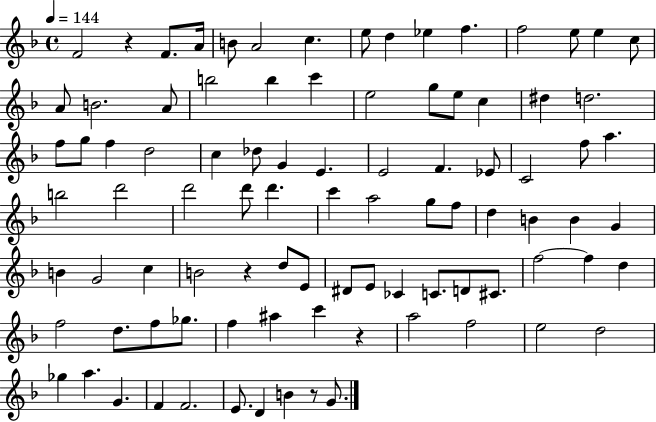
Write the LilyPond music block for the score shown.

{
  \clef treble
  \time 4/4
  \defaultTimeSignature
  \key f \major
  \tempo 4 = 144
  f'2 r4 f'8. a'16 | b'8 a'2 c''4. | e''8 d''4 ees''4 f''4. | f''2 e''8 e''4 c''8 | \break a'8 b'2. a'8 | b''2 b''4 c'''4 | e''2 g''8 e''8 c''4 | dis''4 d''2. | \break f''8 g''8 f''4 d''2 | c''4 des''8 g'4 e'4. | e'2 f'4. ees'8 | c'2 f''8 a''4. | \break b''2 d'''2 | d'''2 d'''8 d'''4. | c'''4 a''2 g''8 f''8 | d''4 b'4 b'4 g'4 | \break b'4 g'2 c''4 | b'2 r4 d''8 e'8 | dis'8 e'8 ces'4 c'8. d'8 cis'8. | f''2~ f''4 d''4 | \break f''2 d''8. f''8 ges''8. | f''4 ais''4 c'''4 r4 | a''2 f''2 | e''2 d''2 | \break ges''4 a''4. g'4. | f'4 f'2. | e'8. d'4 b'4 r8 g'8. | \bar "|."
}